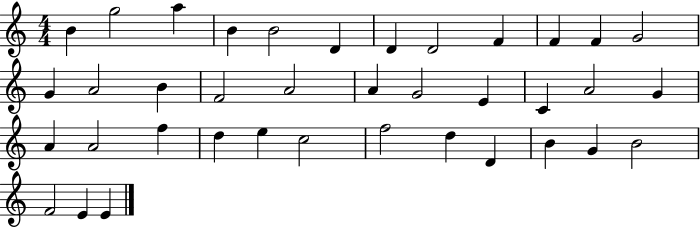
X:1
T:
M:4/4
L:1/8
K:C
B2 g4 a2 | B2 B4 D2 | D2 D4 F2 | F2 F2 G4 |
G2 A4 B2 | F4 A4 | A2 G4 E2 | C2 A4 G2 |
A2 A4 f2 | d2 e2 c4 | f4 d2 D2 | B2 G2 B4 |
F4 E2 E2 |]